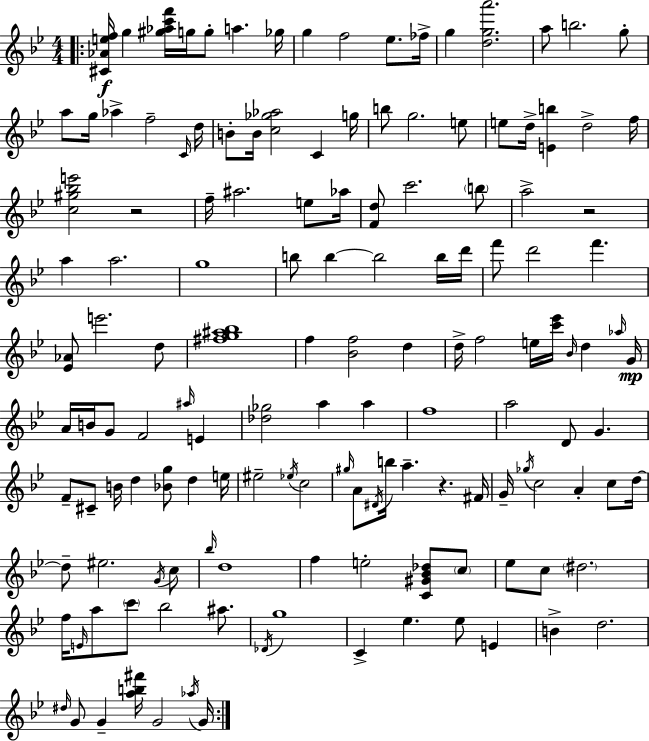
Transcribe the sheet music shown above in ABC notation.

X:1
T:
M:4/4
L:1/8
K:Bb
|: !f![^C_A=ef]/2 g2 [^g_a=c'f']/2 =g/2 .=g =a3 _g/2 | g2 f4 e3/2 !accent!_f/2 | g2 [dga']6 | a =b6 .g |
a g/2 !accent!_a2 !tenuto!f4 {C/2} d/2 | .=B =B/2 [c_g_a]4 C2 =g/2 | =b g6 =e | =e !accent!d/2 [=E=b]2 !accent!d4 f/2 |
[c^gb=e']4 z4 | !tenuto!f/2 ^a6 =e _a/2 | [Fd] c'6 =b | !accent!a4 z4 |
a2 a6 | g8 | =b =b2- =b4 =b/2 d'/2 | f' d'4 f'3 |
[E_A] =e'6 d | [^fg^ab]8 | f2 [Bf]4 d2 | !accent!d/2 f4 =e/2 [c'_e']/2 {B/2} d2 {_a/2} !mp!G/2 |
A/2 =B/2 G F4 {^a/2} =E2 | [_d_g]4 a2 a2 | f8 | a4 D G3 |
!tenuto!F !tenuto!^C =B/2 d2 [_Bg] d2 =e/2 | !tenuto!^e4 {/_e/2} c4 | {^g/2} A {/^D/2} =b/2 !tenuto!a3 z3 ^F/2 | !tenuto!G/2 {/_g/2} c4 .A2 c d/2- |
!tenuto!d ^e6 {/G/2} c | {b/2} d8 | f2 .=e4 [C^GB_d] c | e c ^d6 |
f/2 {=E/2} a c' b4 ^a3/2 | {/_D/2} g8 | !accent!C2 e3 e =E2 | !accent!=B2 d6 |
{^d/2} G !tenuto!G2 [a=b^f']/2 G4 {/_a/2} G/2 :|